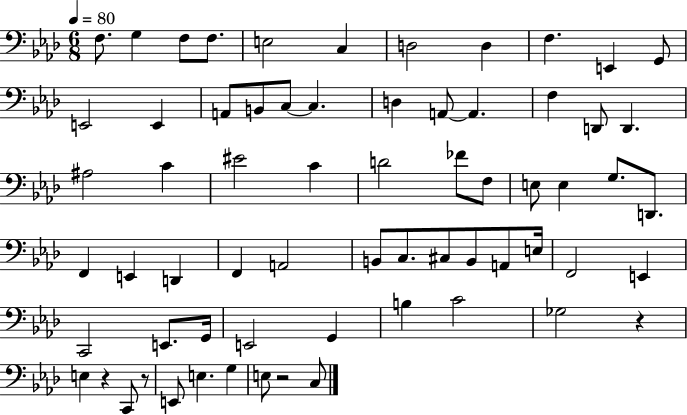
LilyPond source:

{
  \clef bass
  \numericTimeSignature
  \time 6/8
  \key aes \major
  \tempo 4 = 80
  f8. g4 f8 f8. | e2 c4 | d2 d4 | f4. e,4 g,8 | \break e,2 e,4 | a,8 b,8 c8~ c4. | d4 a,8~ a,4. | f4 d,8 d,4. | \break ais2 c'4 | eis'2 c'4 | d'2 fes'8 f8 | e8 e4 g8. d,8. | \break f,4 e,4 d,4 | f,4 a,2 | b,8 c8. cis8 b,8 a,8 e16 | f,2 e,4 | \break c,2 e,8. g,16 | e,2 g,4 | b4 c'2 | ges2 r4 | \break e4 r4 c,8 r8 | e,8 e4. g4 | e8 r2 c8 | \bar "|."
}